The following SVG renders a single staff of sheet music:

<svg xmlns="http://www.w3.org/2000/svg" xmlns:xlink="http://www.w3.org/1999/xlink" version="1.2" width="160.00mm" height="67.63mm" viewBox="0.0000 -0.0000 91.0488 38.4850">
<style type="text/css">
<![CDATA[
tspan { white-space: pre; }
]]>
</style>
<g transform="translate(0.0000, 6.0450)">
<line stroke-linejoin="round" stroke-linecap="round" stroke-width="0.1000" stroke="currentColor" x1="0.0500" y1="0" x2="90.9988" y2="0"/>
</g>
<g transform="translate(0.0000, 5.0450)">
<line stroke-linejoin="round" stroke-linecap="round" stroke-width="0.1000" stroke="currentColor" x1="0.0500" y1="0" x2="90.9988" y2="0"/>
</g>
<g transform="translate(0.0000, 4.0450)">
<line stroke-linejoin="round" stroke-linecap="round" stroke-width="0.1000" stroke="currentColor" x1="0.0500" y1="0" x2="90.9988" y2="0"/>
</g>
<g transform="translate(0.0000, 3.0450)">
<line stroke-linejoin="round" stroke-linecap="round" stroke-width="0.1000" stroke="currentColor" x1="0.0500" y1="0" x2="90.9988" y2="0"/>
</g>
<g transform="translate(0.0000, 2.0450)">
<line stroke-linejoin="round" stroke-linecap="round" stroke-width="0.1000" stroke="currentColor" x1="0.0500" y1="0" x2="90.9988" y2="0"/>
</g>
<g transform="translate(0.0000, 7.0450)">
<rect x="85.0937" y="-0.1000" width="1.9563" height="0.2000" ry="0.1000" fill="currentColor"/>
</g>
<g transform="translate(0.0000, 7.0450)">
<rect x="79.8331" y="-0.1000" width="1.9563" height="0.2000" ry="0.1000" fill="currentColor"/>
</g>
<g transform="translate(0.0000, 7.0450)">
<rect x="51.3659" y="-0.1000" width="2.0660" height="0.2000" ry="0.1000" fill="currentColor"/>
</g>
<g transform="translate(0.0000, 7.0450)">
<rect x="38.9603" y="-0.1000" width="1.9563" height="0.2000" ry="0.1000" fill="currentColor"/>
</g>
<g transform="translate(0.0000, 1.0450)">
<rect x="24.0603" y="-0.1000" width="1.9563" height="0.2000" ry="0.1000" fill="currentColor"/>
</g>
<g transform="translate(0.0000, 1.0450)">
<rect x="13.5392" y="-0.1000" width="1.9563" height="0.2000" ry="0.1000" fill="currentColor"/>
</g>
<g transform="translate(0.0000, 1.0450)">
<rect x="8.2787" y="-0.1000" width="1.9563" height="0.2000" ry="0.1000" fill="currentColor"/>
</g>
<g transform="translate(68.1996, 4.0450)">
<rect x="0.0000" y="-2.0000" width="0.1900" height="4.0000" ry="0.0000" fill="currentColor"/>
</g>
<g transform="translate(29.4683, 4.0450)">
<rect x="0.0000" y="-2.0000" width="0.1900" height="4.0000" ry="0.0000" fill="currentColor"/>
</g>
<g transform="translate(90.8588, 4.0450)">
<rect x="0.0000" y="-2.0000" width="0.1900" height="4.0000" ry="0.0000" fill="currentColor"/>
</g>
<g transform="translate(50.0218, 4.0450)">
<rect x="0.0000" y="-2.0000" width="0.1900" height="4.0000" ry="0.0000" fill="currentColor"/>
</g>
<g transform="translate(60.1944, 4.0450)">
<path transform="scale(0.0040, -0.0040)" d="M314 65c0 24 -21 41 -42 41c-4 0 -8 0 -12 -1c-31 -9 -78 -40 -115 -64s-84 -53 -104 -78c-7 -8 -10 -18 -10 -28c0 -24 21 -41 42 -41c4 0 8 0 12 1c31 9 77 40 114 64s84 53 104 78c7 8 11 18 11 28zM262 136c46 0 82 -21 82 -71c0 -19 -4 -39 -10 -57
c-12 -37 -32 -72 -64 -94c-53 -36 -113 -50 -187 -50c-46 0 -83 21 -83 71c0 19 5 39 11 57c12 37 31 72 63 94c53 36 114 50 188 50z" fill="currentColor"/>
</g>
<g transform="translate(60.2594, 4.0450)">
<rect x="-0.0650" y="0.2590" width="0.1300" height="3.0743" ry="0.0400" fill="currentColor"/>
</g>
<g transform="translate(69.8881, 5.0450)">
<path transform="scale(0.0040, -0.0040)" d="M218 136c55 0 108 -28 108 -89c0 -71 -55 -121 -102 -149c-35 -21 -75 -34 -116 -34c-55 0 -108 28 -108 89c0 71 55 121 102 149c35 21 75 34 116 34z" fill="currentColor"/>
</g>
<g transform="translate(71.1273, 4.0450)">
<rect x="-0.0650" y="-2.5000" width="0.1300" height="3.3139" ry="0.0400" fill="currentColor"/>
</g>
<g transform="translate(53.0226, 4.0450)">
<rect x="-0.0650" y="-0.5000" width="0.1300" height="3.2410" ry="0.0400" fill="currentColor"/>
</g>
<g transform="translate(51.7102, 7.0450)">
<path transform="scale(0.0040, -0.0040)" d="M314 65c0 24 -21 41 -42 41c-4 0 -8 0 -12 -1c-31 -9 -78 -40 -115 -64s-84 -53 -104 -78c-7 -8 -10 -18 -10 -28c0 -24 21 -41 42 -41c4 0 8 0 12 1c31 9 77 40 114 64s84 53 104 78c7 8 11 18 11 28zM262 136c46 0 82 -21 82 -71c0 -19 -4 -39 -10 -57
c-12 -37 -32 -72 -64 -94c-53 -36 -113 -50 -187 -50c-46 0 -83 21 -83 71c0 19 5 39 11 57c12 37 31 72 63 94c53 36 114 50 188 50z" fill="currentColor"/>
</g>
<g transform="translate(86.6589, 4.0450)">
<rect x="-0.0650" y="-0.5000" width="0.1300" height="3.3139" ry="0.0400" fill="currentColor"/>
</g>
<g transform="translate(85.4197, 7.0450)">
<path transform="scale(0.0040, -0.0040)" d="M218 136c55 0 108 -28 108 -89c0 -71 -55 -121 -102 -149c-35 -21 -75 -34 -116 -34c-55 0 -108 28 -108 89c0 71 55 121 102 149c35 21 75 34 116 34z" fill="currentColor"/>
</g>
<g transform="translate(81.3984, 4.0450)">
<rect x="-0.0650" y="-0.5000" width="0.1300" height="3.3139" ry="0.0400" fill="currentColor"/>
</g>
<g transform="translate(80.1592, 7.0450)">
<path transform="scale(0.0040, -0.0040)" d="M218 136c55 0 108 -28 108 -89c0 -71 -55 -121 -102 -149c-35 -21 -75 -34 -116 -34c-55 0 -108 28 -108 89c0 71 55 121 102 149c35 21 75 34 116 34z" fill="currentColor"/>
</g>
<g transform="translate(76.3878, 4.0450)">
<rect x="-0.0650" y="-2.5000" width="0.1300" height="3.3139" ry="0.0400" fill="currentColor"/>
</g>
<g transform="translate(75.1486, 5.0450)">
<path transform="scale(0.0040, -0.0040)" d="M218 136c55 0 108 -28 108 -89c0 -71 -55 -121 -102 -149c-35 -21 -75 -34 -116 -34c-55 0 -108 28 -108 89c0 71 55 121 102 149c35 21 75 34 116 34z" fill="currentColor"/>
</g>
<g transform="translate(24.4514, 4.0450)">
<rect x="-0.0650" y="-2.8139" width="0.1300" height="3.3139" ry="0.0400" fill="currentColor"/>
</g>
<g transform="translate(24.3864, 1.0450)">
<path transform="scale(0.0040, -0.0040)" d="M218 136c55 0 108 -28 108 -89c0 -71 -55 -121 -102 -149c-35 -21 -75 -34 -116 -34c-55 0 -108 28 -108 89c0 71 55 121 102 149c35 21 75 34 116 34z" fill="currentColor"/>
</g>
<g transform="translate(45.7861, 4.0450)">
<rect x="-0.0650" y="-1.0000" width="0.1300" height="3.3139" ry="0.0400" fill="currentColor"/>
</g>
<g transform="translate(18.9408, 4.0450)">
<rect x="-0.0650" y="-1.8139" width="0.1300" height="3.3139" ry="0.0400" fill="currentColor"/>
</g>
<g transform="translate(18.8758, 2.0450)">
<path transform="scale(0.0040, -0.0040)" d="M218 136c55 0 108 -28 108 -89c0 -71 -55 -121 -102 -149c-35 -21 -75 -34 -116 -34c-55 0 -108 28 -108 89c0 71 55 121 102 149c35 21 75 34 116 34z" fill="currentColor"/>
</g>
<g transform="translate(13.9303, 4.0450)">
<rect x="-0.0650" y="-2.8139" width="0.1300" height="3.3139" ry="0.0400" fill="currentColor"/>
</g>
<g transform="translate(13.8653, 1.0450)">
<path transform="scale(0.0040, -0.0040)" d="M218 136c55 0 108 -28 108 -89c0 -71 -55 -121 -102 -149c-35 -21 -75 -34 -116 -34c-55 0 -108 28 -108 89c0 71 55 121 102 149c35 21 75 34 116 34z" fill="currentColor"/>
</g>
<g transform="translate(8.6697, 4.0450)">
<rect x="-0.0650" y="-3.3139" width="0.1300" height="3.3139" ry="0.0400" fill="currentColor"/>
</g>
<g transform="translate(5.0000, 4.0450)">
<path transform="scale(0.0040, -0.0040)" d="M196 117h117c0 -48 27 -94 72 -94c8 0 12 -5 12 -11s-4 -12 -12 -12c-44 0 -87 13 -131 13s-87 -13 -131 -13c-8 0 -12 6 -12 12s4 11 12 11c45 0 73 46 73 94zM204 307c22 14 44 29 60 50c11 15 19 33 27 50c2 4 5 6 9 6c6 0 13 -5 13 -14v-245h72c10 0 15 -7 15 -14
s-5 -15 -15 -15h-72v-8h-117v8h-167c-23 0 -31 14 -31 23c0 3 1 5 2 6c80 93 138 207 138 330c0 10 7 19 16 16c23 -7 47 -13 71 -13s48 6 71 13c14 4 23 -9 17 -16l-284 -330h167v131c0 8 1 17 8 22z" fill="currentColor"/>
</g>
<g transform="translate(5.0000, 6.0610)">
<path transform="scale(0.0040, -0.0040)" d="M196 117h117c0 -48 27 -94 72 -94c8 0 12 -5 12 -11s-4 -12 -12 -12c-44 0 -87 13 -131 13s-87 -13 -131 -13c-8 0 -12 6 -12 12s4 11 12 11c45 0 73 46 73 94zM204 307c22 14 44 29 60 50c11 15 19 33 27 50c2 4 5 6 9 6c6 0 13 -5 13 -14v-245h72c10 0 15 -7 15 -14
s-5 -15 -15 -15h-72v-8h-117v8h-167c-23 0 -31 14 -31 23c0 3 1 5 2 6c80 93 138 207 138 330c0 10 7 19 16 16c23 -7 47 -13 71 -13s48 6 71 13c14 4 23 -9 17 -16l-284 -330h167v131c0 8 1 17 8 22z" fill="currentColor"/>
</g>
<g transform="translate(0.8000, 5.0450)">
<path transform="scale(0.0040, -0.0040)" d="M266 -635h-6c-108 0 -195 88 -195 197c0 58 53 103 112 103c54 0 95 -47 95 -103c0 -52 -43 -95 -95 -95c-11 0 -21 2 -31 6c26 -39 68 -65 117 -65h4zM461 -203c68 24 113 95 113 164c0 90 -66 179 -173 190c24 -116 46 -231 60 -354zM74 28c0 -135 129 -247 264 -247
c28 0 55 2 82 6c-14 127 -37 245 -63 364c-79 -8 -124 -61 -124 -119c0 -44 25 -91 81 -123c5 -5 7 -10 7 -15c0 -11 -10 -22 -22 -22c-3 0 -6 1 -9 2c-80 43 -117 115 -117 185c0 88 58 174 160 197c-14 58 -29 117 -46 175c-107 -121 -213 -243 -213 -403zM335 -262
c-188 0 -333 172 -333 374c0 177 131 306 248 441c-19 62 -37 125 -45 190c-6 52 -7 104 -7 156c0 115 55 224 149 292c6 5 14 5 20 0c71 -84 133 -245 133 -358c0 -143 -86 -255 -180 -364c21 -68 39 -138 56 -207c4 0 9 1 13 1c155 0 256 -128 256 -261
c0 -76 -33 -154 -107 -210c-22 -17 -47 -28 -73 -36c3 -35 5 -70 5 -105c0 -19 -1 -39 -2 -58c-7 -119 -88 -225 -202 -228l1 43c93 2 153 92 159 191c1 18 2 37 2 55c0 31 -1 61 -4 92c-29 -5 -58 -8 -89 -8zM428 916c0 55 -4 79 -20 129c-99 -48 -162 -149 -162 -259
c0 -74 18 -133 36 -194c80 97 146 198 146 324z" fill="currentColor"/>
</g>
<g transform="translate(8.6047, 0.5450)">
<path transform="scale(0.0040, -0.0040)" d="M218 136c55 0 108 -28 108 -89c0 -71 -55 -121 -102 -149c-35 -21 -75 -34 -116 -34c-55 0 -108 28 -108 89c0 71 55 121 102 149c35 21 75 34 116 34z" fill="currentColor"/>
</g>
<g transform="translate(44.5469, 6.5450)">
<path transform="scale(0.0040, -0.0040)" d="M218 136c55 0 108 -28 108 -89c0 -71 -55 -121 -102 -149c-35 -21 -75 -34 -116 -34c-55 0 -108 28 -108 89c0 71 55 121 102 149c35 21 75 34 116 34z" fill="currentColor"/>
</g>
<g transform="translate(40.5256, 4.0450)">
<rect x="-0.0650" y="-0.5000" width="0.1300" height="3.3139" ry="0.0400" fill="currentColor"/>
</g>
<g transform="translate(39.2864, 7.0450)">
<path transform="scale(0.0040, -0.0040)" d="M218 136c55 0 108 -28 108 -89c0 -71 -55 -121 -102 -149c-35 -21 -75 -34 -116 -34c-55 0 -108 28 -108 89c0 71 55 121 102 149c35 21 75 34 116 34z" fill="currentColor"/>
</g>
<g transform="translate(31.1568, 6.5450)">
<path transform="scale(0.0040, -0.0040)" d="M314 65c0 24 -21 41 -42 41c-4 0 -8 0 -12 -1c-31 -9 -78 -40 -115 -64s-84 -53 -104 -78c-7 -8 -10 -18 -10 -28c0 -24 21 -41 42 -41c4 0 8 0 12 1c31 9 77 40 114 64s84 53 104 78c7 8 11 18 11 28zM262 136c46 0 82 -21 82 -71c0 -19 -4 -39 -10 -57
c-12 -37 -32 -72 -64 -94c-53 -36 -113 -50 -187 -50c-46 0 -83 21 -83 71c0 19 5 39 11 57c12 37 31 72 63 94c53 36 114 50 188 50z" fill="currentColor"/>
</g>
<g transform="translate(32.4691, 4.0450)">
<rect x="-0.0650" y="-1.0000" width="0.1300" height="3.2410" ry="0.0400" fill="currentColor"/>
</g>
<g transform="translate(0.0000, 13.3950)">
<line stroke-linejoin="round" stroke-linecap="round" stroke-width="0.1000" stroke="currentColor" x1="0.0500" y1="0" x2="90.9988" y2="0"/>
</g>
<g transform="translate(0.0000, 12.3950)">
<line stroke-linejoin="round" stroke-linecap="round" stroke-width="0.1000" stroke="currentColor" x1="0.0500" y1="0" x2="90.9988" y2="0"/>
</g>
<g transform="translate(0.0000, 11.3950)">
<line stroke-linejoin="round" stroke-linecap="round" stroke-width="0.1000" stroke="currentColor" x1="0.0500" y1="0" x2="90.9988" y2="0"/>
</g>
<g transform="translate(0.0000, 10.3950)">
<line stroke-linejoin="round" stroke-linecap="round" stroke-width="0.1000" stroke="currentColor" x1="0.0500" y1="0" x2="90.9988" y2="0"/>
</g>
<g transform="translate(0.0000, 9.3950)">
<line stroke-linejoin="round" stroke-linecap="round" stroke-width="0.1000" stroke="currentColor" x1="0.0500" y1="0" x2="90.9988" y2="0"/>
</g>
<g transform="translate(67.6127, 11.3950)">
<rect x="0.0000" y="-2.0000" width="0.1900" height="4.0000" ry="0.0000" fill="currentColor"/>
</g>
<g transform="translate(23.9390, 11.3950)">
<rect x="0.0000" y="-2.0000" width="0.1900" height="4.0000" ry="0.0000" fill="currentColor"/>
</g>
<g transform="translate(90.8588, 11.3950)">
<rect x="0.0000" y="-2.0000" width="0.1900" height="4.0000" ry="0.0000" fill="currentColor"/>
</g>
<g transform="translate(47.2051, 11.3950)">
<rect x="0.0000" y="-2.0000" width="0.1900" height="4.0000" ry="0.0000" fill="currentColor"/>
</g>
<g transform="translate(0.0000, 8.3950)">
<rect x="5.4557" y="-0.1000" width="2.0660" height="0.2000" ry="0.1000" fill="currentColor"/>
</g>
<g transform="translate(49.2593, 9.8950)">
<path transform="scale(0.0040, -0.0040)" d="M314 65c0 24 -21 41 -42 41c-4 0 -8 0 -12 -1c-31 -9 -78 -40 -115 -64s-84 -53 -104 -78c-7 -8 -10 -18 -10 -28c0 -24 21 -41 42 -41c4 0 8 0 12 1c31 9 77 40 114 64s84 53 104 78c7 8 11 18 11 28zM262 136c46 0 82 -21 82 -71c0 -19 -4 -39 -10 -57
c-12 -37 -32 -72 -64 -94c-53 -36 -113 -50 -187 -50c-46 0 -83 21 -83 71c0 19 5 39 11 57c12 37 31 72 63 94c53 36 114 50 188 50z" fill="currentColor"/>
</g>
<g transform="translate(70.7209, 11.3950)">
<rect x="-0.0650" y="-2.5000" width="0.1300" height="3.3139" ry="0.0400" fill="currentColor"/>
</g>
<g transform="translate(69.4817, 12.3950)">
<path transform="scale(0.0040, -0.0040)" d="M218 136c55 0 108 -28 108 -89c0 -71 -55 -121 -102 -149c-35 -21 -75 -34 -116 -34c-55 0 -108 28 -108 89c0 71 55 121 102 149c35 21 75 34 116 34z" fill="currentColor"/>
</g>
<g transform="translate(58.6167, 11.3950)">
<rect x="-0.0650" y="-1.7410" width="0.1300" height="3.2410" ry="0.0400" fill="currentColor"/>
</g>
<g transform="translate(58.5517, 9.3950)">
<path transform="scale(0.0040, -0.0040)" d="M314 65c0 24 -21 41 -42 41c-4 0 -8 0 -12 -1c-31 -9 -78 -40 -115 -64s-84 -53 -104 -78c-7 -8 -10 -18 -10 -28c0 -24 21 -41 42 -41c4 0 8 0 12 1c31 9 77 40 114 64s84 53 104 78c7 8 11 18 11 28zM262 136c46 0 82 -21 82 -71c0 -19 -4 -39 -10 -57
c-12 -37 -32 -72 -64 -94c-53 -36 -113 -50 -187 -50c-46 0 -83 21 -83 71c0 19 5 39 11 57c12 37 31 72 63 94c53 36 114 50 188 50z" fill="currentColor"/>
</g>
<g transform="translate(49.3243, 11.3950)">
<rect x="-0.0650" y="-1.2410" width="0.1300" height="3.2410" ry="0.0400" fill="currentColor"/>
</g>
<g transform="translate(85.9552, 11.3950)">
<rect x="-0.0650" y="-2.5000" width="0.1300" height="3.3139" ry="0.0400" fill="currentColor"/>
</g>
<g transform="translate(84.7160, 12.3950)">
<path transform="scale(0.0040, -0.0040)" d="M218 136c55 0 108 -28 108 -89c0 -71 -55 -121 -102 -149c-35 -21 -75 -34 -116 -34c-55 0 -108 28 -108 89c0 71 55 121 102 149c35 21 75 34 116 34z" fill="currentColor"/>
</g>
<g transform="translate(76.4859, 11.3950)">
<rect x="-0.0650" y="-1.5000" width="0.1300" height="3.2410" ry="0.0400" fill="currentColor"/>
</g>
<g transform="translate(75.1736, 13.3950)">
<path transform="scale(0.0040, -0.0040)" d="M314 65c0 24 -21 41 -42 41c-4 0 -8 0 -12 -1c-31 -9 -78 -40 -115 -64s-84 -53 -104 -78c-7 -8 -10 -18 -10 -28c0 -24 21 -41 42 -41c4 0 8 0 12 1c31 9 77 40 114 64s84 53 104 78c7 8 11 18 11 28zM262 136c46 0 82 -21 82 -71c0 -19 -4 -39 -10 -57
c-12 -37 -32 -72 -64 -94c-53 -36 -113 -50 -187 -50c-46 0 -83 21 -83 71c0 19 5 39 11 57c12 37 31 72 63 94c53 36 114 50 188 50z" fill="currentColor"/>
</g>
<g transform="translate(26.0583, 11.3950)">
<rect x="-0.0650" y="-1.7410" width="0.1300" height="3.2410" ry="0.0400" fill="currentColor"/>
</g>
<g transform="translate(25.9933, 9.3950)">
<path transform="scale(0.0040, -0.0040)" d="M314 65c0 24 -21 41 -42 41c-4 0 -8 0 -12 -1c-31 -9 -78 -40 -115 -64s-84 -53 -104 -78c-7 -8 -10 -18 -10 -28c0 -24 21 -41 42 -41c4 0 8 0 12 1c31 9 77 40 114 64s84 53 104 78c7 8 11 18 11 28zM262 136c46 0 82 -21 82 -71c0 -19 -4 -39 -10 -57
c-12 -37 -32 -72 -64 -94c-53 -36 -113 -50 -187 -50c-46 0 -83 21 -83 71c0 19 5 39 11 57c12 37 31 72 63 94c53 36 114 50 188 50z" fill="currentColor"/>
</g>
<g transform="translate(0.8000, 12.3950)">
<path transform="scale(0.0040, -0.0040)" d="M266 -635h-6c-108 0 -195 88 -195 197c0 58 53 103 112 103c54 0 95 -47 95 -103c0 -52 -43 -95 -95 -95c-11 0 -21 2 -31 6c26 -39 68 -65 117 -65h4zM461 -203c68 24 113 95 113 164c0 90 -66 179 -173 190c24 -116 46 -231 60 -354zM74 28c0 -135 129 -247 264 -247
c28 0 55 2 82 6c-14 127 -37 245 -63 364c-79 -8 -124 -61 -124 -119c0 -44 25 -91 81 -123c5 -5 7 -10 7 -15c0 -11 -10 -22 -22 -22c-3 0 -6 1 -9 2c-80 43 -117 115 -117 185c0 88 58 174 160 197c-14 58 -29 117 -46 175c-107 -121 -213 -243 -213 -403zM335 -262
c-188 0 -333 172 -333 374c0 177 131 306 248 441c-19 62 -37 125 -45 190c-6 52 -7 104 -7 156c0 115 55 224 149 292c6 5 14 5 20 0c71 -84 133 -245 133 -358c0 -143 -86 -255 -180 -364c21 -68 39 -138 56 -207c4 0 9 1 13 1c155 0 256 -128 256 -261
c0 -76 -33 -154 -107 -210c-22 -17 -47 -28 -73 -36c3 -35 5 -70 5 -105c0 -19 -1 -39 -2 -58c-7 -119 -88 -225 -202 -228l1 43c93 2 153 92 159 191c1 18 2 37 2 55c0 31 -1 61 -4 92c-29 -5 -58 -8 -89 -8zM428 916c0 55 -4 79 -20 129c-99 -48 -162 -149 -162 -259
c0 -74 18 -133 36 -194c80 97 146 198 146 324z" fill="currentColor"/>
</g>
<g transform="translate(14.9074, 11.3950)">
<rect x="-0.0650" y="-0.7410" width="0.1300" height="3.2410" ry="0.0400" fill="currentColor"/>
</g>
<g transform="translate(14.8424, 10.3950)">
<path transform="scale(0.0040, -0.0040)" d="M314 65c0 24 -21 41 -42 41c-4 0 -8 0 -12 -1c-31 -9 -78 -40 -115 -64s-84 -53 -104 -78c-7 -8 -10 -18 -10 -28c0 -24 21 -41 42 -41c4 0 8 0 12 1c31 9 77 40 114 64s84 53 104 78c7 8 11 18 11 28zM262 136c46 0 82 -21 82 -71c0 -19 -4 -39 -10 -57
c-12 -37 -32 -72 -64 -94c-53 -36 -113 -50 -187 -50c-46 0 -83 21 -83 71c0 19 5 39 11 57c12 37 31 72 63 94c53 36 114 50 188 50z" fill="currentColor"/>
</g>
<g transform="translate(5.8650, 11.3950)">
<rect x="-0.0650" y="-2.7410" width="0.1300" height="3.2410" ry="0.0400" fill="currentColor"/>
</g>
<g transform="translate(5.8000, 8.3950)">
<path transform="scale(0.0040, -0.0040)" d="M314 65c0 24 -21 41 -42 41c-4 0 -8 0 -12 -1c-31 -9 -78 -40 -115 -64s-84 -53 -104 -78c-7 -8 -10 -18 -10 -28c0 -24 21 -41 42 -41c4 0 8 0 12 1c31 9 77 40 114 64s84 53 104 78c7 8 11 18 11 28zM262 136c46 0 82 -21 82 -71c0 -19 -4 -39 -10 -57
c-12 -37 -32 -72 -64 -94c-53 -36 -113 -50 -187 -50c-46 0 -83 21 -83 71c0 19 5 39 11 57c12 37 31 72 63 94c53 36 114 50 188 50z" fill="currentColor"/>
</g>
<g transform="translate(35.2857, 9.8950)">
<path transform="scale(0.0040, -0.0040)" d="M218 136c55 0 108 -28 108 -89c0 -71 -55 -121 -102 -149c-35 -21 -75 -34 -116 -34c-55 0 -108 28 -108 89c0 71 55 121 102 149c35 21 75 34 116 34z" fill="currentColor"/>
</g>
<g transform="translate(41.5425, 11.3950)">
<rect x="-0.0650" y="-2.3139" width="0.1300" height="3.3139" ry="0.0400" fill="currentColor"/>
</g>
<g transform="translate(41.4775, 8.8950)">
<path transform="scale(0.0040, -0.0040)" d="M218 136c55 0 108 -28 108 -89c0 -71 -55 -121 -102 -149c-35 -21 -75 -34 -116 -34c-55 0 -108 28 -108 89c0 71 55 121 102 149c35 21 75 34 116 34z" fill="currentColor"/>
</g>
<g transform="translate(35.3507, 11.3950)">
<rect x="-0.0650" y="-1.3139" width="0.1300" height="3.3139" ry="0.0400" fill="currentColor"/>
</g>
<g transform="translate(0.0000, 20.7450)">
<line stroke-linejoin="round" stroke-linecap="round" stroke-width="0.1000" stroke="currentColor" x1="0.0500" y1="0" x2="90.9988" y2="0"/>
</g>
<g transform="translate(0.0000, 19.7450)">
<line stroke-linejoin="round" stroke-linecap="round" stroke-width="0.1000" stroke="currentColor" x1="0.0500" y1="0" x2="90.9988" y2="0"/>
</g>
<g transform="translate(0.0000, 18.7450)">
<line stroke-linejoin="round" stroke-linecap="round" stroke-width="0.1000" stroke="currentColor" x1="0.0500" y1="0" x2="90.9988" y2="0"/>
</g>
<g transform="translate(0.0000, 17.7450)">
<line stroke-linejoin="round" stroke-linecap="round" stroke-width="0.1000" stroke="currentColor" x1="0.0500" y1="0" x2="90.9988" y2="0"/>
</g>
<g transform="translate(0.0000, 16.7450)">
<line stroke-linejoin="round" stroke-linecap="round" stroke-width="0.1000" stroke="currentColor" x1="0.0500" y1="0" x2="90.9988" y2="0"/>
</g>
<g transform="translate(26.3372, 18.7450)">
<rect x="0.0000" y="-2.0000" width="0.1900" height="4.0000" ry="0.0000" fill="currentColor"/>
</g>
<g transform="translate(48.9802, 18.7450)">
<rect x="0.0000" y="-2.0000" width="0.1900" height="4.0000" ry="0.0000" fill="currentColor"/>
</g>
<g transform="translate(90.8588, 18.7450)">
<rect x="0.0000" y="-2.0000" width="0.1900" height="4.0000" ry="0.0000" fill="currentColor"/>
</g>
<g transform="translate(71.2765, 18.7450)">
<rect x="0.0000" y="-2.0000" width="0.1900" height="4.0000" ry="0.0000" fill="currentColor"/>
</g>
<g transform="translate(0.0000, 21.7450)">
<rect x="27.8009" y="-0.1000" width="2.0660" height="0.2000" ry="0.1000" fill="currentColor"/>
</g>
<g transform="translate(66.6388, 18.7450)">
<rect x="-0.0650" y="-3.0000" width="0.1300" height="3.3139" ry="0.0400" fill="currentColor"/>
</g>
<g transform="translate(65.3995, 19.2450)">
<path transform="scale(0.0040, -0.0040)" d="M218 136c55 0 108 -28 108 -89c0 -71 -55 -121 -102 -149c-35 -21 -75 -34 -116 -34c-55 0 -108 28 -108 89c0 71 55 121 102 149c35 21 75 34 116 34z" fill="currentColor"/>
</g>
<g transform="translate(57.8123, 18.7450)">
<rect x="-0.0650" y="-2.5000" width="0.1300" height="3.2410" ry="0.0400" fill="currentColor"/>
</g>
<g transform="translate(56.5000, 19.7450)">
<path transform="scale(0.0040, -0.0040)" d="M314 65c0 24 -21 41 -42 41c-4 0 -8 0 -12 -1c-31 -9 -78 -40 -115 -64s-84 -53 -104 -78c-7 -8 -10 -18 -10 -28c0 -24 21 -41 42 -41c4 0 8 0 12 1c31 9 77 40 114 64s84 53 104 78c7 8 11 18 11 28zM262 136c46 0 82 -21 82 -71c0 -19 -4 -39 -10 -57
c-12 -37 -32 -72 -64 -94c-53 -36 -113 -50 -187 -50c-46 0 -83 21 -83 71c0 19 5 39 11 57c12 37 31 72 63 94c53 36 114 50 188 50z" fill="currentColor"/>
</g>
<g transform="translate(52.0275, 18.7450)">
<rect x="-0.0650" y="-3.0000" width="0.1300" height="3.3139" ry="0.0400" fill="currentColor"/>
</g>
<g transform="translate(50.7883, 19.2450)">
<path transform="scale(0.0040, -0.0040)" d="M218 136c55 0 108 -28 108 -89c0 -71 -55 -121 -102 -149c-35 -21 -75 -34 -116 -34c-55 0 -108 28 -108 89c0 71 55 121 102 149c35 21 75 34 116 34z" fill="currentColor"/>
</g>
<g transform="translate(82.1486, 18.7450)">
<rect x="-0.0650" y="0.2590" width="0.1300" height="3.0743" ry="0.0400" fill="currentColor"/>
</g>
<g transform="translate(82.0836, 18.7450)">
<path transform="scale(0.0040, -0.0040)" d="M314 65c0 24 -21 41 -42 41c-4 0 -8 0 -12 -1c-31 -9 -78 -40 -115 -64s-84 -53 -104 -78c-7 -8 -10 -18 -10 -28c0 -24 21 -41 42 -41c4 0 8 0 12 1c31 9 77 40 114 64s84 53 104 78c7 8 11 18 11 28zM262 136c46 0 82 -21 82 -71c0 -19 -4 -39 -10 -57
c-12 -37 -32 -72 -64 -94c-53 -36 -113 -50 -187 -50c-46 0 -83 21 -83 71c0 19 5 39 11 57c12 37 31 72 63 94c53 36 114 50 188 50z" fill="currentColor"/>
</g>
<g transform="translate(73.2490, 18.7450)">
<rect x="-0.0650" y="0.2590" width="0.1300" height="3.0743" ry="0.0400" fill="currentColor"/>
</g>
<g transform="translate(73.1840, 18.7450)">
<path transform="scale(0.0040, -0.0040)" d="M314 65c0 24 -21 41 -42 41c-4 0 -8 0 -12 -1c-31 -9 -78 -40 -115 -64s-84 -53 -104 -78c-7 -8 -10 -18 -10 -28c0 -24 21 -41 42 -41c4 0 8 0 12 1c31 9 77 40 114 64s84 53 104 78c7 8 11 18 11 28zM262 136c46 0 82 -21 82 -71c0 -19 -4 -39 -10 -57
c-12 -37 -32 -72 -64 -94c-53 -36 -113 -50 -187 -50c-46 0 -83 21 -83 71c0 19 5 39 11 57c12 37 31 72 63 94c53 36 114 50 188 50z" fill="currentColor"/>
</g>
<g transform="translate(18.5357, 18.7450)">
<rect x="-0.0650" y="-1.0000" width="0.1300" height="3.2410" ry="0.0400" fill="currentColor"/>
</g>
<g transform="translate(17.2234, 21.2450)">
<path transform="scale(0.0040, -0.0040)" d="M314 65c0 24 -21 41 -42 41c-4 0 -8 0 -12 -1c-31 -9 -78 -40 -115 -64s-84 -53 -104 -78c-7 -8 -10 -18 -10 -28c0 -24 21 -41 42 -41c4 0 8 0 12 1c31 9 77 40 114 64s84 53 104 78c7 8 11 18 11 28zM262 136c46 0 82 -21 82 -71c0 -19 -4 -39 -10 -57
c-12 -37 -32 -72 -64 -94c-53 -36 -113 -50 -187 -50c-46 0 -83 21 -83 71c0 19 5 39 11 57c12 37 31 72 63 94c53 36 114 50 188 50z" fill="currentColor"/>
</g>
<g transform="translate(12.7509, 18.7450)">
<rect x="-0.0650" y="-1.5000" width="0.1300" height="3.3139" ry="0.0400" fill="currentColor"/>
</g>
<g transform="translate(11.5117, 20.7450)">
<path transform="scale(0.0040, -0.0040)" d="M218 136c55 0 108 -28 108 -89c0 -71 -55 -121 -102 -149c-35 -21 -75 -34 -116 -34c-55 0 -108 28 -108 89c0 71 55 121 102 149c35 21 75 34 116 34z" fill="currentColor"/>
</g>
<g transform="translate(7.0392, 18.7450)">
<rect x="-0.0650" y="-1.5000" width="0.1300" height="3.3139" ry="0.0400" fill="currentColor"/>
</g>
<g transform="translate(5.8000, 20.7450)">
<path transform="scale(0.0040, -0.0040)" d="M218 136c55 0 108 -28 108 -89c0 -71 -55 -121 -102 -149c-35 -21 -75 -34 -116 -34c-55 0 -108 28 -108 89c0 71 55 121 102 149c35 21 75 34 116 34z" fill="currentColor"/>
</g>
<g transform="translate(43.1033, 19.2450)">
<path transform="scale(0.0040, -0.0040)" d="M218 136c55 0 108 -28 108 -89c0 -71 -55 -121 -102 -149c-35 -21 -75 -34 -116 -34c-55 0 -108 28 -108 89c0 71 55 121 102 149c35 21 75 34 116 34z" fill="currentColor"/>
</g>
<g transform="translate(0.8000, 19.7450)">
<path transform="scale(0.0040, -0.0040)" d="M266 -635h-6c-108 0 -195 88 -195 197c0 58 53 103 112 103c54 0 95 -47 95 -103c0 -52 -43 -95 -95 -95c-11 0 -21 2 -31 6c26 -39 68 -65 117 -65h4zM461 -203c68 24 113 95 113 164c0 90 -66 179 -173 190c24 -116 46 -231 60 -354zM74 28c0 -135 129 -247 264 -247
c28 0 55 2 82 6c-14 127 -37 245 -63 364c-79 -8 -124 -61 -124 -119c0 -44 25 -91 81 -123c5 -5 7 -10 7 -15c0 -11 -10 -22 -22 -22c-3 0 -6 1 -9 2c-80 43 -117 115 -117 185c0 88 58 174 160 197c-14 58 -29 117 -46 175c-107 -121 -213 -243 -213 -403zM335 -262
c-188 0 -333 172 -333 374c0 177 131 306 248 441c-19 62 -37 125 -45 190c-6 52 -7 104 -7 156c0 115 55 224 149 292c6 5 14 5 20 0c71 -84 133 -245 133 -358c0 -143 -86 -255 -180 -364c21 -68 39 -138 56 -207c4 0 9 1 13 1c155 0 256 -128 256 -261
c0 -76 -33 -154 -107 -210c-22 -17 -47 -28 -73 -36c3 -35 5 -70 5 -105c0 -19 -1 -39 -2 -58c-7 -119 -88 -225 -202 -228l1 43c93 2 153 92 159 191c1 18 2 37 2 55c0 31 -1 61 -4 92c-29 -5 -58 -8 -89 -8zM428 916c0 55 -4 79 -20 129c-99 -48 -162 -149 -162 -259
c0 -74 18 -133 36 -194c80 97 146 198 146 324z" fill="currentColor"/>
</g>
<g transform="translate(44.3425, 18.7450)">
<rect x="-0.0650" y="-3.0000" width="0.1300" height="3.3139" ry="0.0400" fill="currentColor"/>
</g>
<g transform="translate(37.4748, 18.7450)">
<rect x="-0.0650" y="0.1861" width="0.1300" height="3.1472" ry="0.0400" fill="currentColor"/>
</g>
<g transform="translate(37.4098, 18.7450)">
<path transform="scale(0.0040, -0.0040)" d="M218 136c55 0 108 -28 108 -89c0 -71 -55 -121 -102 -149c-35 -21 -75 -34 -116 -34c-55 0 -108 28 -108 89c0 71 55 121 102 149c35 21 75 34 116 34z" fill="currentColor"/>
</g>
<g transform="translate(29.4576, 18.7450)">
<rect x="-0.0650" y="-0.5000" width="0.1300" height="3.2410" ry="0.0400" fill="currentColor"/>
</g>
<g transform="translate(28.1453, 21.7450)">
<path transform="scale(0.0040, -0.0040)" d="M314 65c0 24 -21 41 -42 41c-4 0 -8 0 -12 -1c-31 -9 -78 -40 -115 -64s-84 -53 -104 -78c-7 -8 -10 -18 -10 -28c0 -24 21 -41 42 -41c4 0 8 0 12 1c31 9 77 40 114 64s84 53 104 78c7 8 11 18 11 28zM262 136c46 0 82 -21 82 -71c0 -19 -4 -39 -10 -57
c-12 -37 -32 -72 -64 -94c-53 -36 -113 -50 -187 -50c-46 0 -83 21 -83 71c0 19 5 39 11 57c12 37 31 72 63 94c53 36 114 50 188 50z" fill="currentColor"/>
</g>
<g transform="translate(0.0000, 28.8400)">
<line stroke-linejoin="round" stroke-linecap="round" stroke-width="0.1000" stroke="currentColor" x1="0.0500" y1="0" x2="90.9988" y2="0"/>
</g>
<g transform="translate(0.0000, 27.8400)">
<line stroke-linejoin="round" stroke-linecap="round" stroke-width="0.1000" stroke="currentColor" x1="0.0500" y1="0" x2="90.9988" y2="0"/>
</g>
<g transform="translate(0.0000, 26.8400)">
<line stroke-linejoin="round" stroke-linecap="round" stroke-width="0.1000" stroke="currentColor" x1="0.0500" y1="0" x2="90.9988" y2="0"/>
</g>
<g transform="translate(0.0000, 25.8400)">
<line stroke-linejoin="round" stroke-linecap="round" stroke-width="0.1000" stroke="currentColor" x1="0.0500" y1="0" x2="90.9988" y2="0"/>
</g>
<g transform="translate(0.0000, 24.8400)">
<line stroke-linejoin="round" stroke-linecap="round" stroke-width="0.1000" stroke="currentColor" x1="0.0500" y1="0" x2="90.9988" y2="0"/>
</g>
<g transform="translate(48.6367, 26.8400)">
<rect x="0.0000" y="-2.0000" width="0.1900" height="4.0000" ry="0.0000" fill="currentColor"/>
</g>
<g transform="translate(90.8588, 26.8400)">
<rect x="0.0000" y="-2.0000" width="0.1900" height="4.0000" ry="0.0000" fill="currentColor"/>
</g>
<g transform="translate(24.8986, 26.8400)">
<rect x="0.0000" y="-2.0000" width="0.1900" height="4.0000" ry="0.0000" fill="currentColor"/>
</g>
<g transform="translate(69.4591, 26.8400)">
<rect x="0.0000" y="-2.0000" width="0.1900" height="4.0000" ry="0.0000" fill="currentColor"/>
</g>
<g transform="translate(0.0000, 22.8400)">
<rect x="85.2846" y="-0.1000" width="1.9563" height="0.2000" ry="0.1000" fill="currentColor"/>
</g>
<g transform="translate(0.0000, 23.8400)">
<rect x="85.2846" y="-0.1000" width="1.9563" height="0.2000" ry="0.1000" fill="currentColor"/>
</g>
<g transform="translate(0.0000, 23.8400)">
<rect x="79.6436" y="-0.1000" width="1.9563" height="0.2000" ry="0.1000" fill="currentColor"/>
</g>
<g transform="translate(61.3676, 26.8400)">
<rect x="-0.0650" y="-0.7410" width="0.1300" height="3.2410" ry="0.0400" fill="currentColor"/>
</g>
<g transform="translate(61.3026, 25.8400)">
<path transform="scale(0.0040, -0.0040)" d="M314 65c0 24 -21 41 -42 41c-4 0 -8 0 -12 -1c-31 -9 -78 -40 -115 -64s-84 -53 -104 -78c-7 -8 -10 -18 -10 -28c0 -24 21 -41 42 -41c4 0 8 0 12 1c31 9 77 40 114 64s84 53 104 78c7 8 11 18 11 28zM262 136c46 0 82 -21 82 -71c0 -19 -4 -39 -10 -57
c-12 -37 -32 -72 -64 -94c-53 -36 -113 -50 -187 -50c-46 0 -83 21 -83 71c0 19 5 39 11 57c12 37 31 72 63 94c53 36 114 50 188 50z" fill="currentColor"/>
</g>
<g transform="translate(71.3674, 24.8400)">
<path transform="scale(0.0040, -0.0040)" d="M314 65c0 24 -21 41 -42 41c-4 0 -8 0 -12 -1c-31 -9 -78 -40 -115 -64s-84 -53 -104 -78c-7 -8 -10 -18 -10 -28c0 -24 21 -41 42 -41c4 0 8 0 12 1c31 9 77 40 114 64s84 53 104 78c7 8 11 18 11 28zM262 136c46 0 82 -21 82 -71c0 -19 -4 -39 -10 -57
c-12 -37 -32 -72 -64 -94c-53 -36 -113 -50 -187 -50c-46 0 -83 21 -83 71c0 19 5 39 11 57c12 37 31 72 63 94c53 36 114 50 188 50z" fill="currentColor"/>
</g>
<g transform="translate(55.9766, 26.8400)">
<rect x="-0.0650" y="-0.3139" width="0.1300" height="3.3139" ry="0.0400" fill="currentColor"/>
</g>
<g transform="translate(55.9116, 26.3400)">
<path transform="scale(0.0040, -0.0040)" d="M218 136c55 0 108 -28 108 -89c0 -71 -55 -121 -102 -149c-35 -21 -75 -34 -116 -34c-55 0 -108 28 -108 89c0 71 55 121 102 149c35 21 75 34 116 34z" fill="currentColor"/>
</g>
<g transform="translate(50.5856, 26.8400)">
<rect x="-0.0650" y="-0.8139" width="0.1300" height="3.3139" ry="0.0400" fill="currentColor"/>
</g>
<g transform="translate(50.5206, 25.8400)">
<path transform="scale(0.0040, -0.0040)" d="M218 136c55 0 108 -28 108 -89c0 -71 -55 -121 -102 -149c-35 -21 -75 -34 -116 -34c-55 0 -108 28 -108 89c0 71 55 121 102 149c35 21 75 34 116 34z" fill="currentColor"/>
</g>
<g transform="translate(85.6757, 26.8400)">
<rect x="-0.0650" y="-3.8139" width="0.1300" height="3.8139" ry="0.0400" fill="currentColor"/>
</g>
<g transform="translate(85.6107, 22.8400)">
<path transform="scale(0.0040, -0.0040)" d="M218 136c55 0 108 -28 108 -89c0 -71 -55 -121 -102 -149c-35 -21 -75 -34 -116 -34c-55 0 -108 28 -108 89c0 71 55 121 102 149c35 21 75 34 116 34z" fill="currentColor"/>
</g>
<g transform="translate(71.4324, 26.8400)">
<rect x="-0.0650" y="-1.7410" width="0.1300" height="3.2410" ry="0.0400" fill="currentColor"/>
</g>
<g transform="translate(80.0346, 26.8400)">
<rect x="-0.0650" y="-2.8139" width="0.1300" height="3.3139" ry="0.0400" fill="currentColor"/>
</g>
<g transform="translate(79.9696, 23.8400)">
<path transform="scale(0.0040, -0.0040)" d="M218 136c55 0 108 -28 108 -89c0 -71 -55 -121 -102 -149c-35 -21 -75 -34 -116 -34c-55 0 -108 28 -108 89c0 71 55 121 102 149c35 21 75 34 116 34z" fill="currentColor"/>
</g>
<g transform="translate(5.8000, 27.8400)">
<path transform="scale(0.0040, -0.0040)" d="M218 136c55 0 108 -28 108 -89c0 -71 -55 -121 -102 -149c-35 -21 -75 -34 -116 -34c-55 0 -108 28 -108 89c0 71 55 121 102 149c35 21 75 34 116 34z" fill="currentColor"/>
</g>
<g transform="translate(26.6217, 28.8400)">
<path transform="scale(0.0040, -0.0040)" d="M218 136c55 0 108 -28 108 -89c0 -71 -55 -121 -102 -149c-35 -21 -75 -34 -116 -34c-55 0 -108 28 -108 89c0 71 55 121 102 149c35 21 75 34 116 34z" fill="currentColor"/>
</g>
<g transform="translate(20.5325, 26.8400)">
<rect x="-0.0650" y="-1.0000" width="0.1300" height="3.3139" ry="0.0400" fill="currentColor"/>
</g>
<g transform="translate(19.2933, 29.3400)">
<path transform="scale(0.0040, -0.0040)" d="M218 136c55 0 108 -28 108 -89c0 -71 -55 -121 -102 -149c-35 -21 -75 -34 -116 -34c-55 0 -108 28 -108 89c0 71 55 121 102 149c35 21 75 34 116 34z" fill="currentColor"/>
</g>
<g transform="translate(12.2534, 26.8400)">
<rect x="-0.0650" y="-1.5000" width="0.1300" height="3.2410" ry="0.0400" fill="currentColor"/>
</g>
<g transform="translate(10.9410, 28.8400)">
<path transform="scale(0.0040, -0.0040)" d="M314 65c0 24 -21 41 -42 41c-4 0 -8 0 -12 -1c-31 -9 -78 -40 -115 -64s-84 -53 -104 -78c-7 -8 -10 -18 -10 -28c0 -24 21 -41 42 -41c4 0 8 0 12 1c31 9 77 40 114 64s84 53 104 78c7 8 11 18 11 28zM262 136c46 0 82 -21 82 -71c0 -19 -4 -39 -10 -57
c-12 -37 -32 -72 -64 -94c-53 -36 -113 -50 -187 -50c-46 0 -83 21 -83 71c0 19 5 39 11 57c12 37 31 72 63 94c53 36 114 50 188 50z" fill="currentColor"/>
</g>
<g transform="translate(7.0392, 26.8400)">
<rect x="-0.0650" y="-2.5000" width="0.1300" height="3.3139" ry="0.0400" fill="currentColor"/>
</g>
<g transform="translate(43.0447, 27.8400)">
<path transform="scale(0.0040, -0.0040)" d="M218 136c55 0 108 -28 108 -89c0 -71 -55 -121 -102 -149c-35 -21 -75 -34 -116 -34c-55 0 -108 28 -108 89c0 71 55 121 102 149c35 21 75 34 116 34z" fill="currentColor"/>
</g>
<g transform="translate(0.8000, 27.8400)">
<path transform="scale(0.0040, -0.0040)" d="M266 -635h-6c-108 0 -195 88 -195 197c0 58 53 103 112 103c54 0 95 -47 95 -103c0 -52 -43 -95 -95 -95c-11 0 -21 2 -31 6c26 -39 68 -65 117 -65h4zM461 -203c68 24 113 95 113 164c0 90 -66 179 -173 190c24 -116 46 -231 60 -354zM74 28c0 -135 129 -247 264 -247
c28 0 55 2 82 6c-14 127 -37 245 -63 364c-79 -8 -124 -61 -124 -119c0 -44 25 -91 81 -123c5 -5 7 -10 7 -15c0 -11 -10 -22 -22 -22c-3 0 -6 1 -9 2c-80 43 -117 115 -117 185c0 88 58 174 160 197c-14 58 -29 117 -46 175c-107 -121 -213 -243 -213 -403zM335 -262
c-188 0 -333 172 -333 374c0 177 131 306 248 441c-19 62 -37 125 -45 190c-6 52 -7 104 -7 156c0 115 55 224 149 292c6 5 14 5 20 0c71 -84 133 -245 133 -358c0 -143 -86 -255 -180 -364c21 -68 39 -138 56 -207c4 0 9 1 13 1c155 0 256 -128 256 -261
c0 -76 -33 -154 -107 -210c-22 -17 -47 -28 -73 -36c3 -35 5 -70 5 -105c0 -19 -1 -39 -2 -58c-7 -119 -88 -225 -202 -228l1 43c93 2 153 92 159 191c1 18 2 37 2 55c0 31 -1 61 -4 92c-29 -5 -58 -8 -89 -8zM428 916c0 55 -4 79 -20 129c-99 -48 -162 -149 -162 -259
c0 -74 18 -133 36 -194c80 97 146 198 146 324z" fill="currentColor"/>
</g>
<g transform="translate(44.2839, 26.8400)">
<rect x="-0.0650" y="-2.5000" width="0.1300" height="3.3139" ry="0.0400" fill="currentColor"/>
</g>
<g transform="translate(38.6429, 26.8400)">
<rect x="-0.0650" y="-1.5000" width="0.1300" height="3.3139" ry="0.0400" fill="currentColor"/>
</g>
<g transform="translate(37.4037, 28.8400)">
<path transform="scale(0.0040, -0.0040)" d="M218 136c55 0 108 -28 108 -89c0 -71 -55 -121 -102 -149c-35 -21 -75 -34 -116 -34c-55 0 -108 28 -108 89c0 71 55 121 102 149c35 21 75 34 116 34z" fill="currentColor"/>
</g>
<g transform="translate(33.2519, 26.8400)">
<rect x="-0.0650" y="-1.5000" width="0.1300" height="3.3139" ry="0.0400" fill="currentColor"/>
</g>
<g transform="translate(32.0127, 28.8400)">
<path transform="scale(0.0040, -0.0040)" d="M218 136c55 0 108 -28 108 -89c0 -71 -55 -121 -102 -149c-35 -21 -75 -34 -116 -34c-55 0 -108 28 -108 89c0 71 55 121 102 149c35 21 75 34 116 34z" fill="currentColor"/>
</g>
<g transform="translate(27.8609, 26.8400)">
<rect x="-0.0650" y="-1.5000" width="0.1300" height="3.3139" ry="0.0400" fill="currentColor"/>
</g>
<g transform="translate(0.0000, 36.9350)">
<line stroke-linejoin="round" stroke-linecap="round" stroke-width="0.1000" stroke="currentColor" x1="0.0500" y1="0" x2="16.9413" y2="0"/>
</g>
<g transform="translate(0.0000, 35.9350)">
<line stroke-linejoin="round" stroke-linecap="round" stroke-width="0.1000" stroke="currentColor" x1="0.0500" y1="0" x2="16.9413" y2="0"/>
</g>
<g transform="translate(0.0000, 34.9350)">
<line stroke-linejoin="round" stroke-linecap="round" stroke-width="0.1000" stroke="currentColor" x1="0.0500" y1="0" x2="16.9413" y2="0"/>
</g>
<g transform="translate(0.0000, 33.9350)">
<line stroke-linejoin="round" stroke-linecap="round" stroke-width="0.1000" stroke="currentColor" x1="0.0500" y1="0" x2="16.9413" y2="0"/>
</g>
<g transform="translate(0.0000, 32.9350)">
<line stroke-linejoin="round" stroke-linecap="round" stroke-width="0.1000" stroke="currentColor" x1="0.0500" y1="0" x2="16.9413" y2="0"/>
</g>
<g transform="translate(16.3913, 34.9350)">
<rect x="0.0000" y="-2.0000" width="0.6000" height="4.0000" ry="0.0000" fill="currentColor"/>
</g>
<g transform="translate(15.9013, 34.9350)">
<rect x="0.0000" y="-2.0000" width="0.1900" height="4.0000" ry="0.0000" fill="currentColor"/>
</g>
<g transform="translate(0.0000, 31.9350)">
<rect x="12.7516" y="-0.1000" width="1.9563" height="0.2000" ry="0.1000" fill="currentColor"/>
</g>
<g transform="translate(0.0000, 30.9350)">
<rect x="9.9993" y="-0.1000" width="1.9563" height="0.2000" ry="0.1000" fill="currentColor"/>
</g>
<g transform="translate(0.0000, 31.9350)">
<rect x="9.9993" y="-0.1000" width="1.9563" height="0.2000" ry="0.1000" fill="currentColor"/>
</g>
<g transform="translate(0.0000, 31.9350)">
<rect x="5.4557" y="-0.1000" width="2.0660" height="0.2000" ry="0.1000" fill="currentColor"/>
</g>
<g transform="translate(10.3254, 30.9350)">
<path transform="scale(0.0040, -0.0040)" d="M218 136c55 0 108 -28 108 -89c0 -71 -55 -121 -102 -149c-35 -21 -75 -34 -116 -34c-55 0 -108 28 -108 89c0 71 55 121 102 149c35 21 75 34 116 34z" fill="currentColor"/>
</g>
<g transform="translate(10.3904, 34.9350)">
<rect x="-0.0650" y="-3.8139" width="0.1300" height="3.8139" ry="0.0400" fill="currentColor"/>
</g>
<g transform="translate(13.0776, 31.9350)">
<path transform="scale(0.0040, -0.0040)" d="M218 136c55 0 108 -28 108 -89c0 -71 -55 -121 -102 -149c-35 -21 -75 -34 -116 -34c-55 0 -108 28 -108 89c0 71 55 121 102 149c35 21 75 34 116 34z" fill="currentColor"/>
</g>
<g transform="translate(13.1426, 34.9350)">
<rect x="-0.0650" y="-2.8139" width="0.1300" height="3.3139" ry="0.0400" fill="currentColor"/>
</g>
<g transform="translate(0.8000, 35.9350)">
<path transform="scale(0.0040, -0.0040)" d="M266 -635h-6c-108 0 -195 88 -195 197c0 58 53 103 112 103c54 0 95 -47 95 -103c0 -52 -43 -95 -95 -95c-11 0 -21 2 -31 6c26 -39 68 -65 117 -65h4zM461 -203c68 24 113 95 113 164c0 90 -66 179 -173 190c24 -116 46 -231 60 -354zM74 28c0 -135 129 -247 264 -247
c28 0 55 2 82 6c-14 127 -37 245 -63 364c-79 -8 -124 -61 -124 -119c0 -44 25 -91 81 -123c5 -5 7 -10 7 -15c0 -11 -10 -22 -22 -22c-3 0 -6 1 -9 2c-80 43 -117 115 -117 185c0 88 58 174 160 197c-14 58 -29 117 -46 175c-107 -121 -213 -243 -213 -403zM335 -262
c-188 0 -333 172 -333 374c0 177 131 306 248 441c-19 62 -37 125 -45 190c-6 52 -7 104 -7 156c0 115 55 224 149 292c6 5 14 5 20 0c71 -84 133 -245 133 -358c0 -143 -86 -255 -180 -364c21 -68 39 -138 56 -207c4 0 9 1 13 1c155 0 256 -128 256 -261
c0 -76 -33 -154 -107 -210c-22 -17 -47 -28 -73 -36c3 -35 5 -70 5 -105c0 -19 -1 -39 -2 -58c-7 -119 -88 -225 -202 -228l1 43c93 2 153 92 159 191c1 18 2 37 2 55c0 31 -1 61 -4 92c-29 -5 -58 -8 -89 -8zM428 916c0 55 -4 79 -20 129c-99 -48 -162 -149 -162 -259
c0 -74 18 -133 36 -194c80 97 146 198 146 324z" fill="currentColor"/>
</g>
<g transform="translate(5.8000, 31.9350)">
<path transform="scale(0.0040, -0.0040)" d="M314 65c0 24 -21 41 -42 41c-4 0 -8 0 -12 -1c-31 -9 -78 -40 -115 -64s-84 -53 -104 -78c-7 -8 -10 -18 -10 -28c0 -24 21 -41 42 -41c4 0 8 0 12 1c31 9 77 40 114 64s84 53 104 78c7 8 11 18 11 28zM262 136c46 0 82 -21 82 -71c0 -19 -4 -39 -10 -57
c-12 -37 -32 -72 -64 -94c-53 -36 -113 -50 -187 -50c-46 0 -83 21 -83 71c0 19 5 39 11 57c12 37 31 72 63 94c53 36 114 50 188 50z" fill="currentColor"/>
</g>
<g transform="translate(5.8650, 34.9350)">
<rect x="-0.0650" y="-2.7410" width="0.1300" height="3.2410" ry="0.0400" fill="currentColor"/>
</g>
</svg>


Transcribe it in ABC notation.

X:1
T:
M:4/4
L:1/8
K:C
b2 a2 f2 a2 | D4 C2 D2 | C4 B4 | G2 G2 C2 C2 |
a4 d4 | f4 e2 g2 | e4 f4 | G2 E4 G2 |
E2 E2 D4 | C4 B2 A2 | A2 G4 A2 | B4 B4 |
G2 E4 D2 | E2 E2 E2 G2 | d2 c2 d4 | f4 a2 c'2 |
a4 c'2 a2 |]